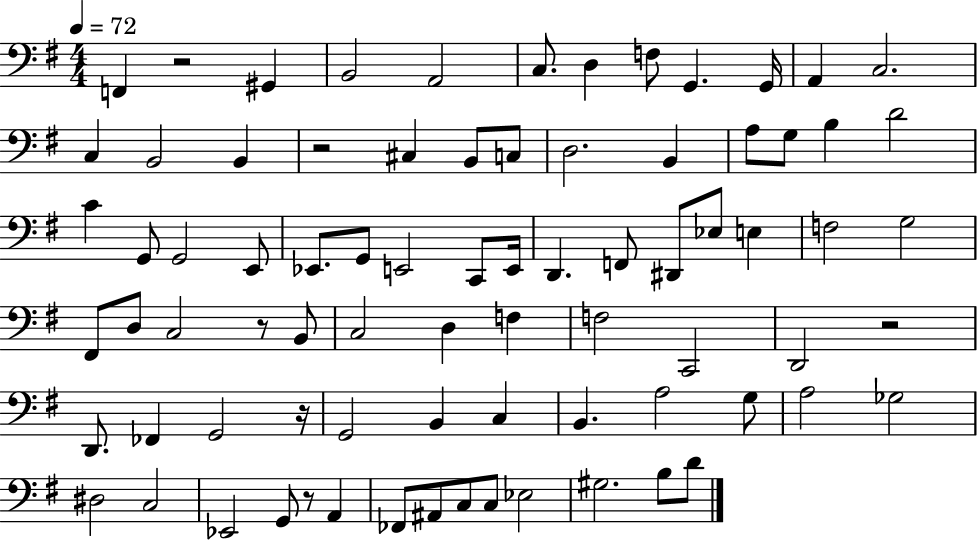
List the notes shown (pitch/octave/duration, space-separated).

F2/q R/h G#2/q B2/h A2/h C3/e. D3/q F3/e G2/q. G2/s A2/q C3/h. C3/q B2/h B2/q R/h C#3/q B2/e C3/e D3/h. B2/q A3/e G3/e B3/q D4/h C4/q G2/e G2/h E2/e Eb2/e. G2/e E2/h C2/e E2/s D2/q. F2/e D#2/e Eb3/e E3/q F3/h G3/h F#2/e D3/e C3/h R/e B2/e C3/h D3/q F3/q F3/h C2/h D2/h R/h D2/e. Fb2/q G2/h R/s G2/h B2/q C3/q B2/q. A3/h G3/e A3/h Gb3/h D#3/h C3/h Eb2/h G2/e R/e A2/q Fb2/e A#2/e C3/e C3/e Eb3/h G#3/h. B3/e D4/e